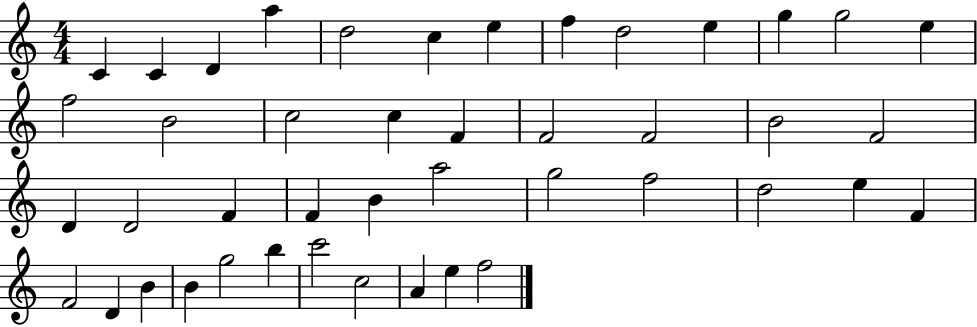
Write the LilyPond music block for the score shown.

{
  \clef treble
  \numericTimeSignature
  \time 4/4
  \key c \major
  c'4 c'4 d'4 a''4 | d''2 c''4 e''4 | f''4 d''2 e''4 | g''4 g''2 e''4 | \break f''2 b'2 | c''2 c''4 f'4 | f'2 f'2 | b'2 f'2 | \break d'4 d'2 f'4 | f'4 b'4 a''2 | g''2 f''2 | d''2 e''4 f'4 | \break f'2 d'4 b'4 | b'4 g''2 b''4 | c'''2 c''2 | a'4 e''4 f''2 | \break \bar "|."
}